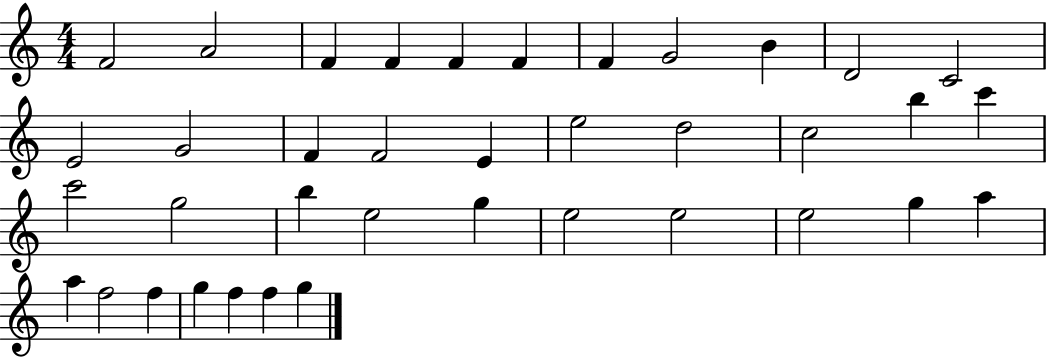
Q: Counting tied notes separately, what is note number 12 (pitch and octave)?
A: E4